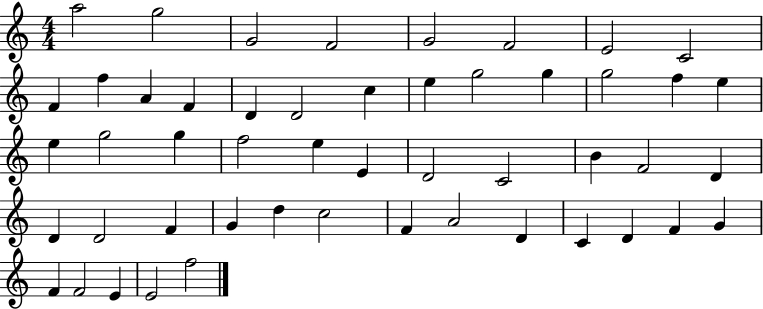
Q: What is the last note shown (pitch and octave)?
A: F5